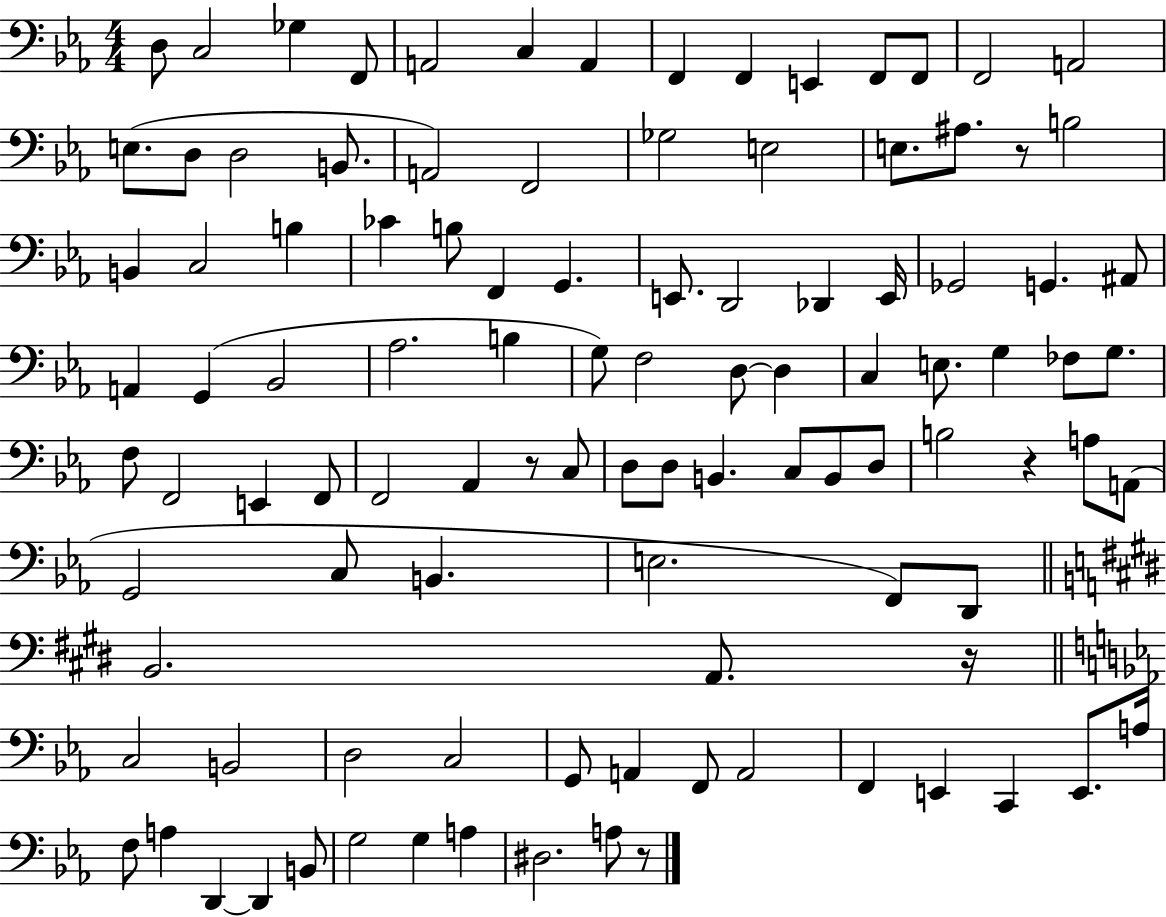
D3/e C3/h Gb3/q F2/e A2/h C3/q A2/q F2/q F2/q E2/q F2/e F2/e F2/h A2/h E3/e. D3/e D3/h B2/e. A2/h F2/h Gb3/h E3/h E3/e. A#3/e. R/e B3/h B2/q C3/h B3/q Cb4/q B3/e F2/q G2/q. E2/e. D2/h Db2/q E2/s Gb2/h G2/q. A#2/e A2/q G2/q Bb2/h Ab3/h. B3/q G3/e F3/h D3/e D3/q C3/q E3/e. G3/q Fb3/e G3/e. F3/e F2/h E2/q F2/e F2/h Ab2/q R/e C3/e D3/e D3/e B2/q. C3/e B2/e D3/e B3/h R/q A3/e A2/e G2/h C3/e B2/q. E3/h. F2/e D2/e B2/h. A2/e. R/s C3/h B2/h D3/h C3/h G2/e A2/q F2/e A2/h F2/q E2/q C2/q E2/e. A3/s F3/e A3/q D2/q D2/q B2/e G3/h G3/q A3/q D#3/h. A3/e R/e